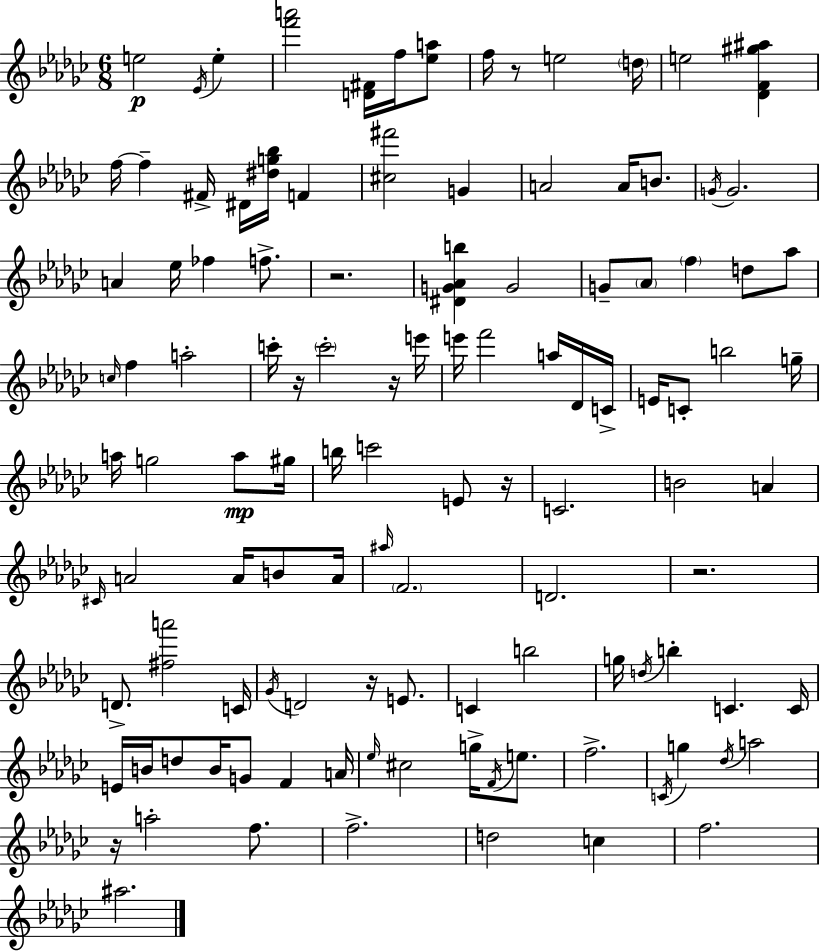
X:1
T:
M:6/8
L:1/8
K:Ebm
!p!=e4 {/_E/2} .=e2 | [f'=a']4 [=D^F]/2 =f/2 [e=a] | f/2 z =e4 =d/2 | =e4 [DF^g^a]2 |
f/2- !tenuto!f2 !accent!^F/2 ^D/2 [^d=gb]/2 =F2 | [^c^f']4 =G2 | =A4 =A/2 =B3/2 | {/=G/2} =G6 |
=A2 e/2 _f2 !accent!=f3/2 | z6 | [^D=GA=b]2 =G4 | !tenuto!=G A f2 =d a |
{=c/2} f2 .=a4 | .=c'/2 z/2 .=c'4 z/2 =e'/2 | =e'/2 f'4 =a/2 D/2 !accent!=C/2 | =E/2 .=C =b4 !tenuto!=g/2 |
=a/2 =g4 !mp!=a ^g/2 | =b/2 =c'4 =E z/2 | =C6 | =B4 =A2 |
{^C/2} =A4 =A/2 =B =A/2 | {^a/2} F6 | =D6 | z6 |
!accent!=D3/2 [^f=a']4 =C/2 | {/G/2} =D4 z/2 =E3/2 | =C2 =b4 | =g/2 {/=d/2} .=b2 =C3 =C/2 |
=E/2 =B/2 =d =B/2 =G F2 =A/2 | {e/2} ^c4 !accent!=g/2 {/F/2} =e3/2 | !accent!f6 | {/=C/2} =g2 {/d/2} =a4 |
z/2 .=a4 f3/2 | !accent!f6 | =d4 =c2 | f6 |
^a6 |]